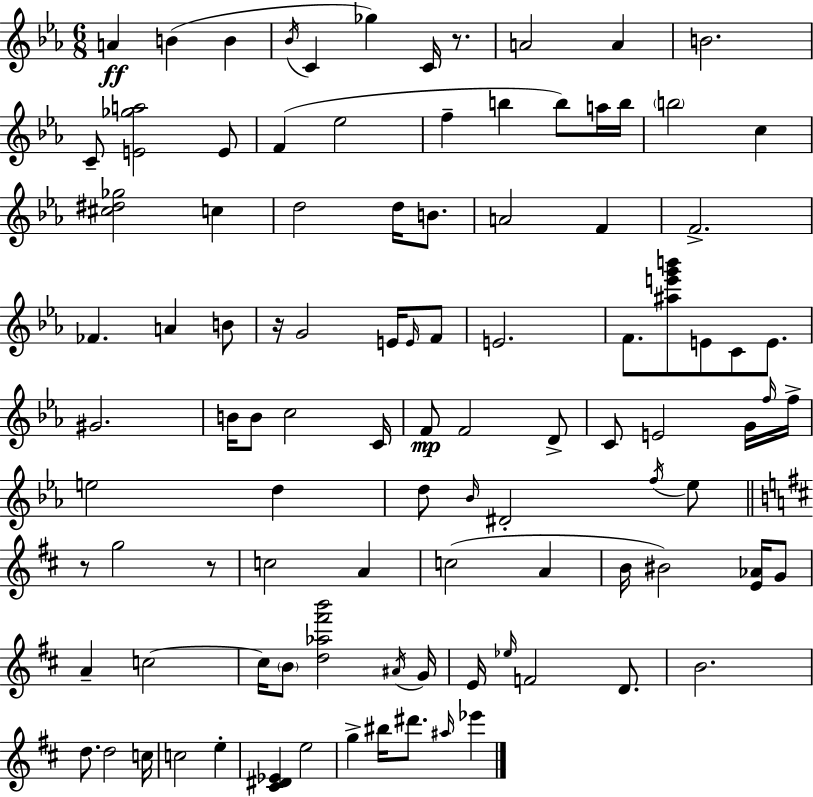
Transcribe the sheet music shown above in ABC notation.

X:1
T:
M:6/8
L:1/8
K:Eb
!ff!=A2 (=B2 =B2 | {/B/2} C2 _g2) C/2 z3/2 | =A4 =A2 | =B6 |
!tenuto!C [=E_g=a]4 =E | (F2 e4 | !tenuto!f2 =b2 =b) =a/2 =b/2 | =b4 c2 |
[^c^d_g]4 =c2 | d4 d/2 =B3/2 | =A4 F2 | !accent!F6 |
_F3 =A2 =B | z/2 G4 =E/2 {=E/2} F | =E6 | F3/2 [^a=e'g'=b'] =E C =E3/2 |
^G6 | =B/2 =B c4 C/2 | !mp!F F4 !accent!D | C =E4 G/2 {f/2} !accent!f/2 |
=e4 d2 | d {B/2} .^D4 {/f/2} e ||
K:D
z g4 z | =c4 A2 | (=c4 A2 | B/2 ^B4) [E_A]/2 G |
!tenuto!A2 =c4- | =c/2 B [d_af'b']4 {/^A/2} G/2 | E/2 {_e/2} =F4 D3/2 | B6 |
d3/2 d4 =c/2 | =c4 .e2 | [C^D_E]2 =e4 | !accent!g2 ^b/2 ^d'3/2 {^a/2} _e'2 |]